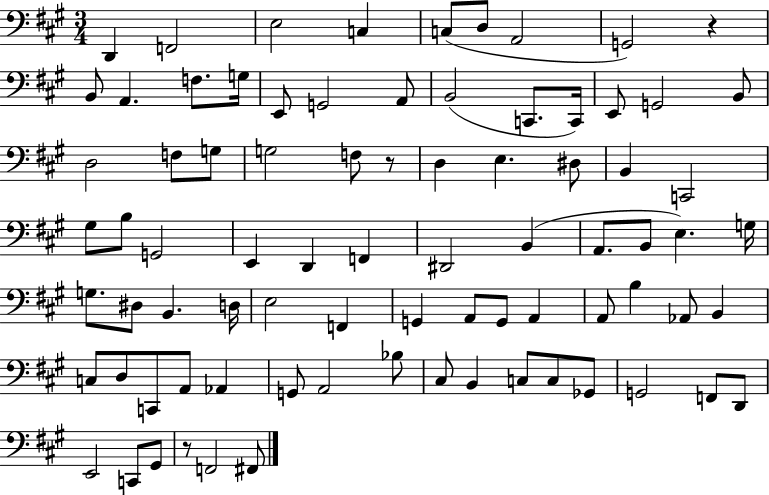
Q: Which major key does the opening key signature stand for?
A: A major